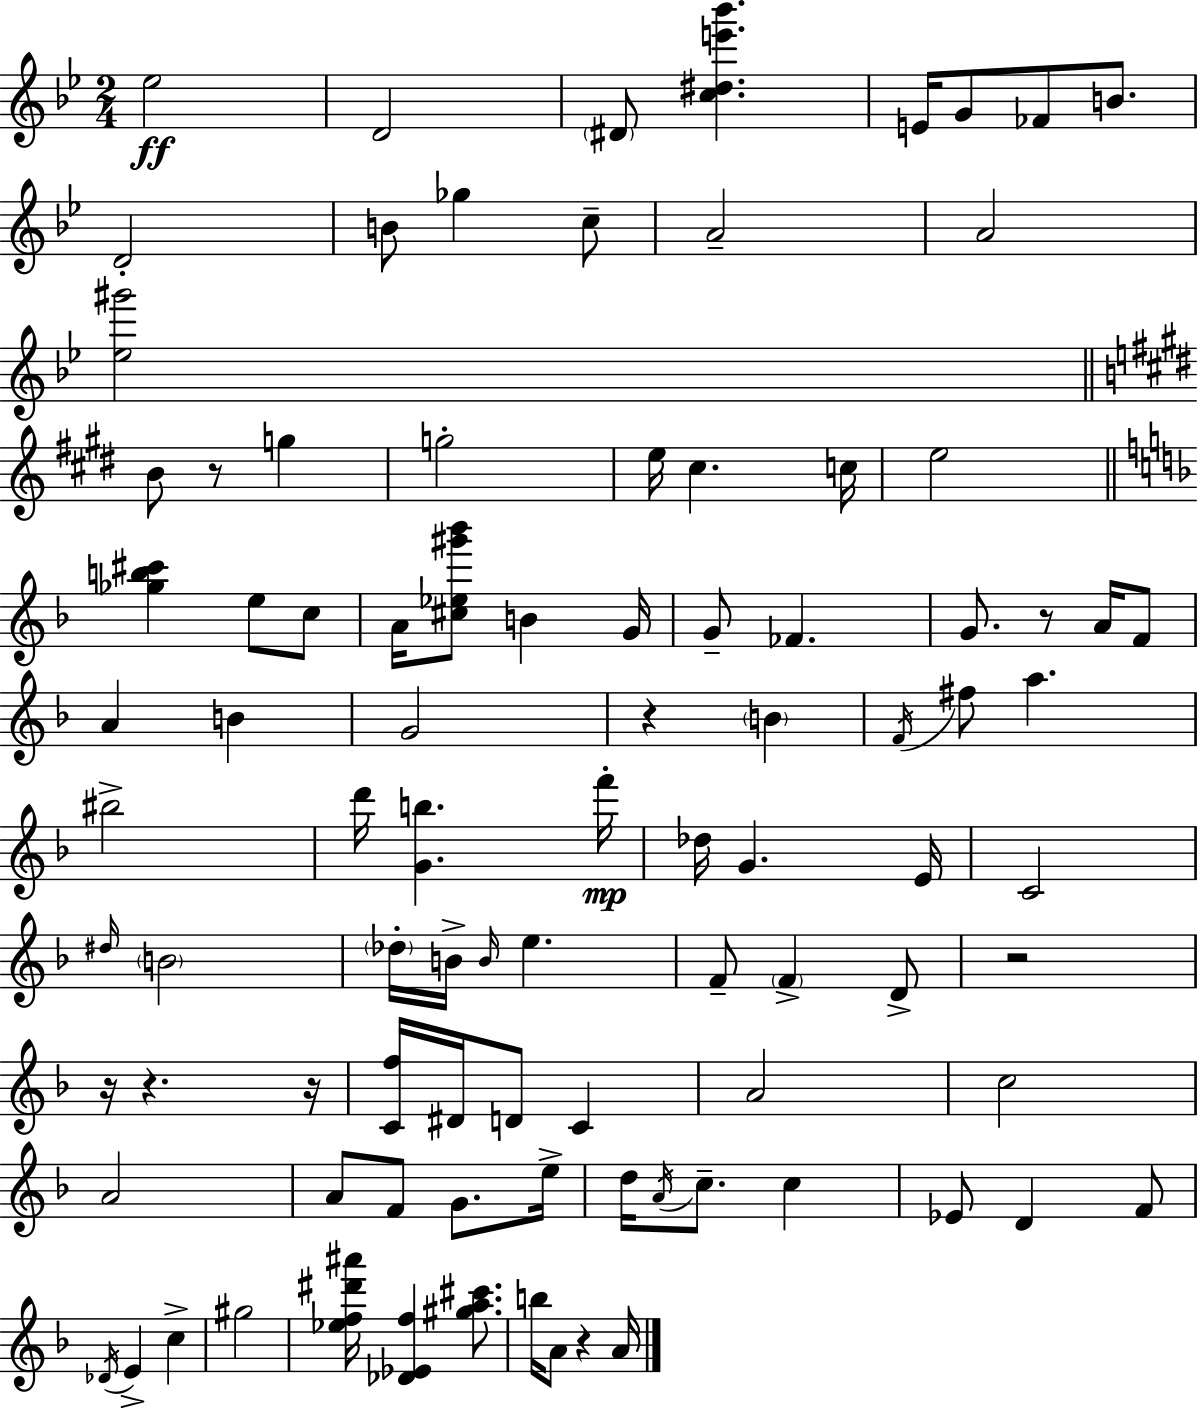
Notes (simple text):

Eb5/h D4/h D#4/e [C5,D#5,E6,Bb6]/q. E4/s G4/e Fb4/e B4/e. D4/h B4/e Gb5/q C5/e A4/h A4/h [Eb5,G#6]/h B4/e R/e G5/q G5/h E5/s C#5/q. C5/s E5/h [Gb5,B5,C#6]/q E5/e C5/e A4/s [C#5,Eb5,G#6,Bb6]/e B4/q G4/s G4/e Fb4/q. G4/e. R/e A4/s F4/e A4/q B4/q G4/h R/q B4/q {F4/s} F#5/e A5/q. B#5/h D6/s [G4,B5]/q. F6/s Db5/s G4/q. E4/s C4/h {D#5/s} B4/h Db5/s B4/s {B4/s} E5/q. F4/e F4/q D4/e R/h R/s R/q. R/s [C4,F5]/s D#4/s D4/e C4/q A4/h C5/h A4/h A4/e F4/e G4/e. E5/s D5/s {A4/s} C5/e. C5/q Eb4/e D4/q F4/e {Db4/s} E4/q C5/q G#5/h [Eb5,F5,D#6,A#6]/s [Db4,Eb4,F5]/q [G#5,A5,C#6]/e. B5/s A4/e R/q A4/s